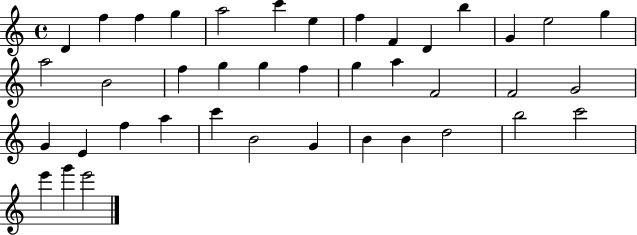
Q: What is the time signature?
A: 4/4